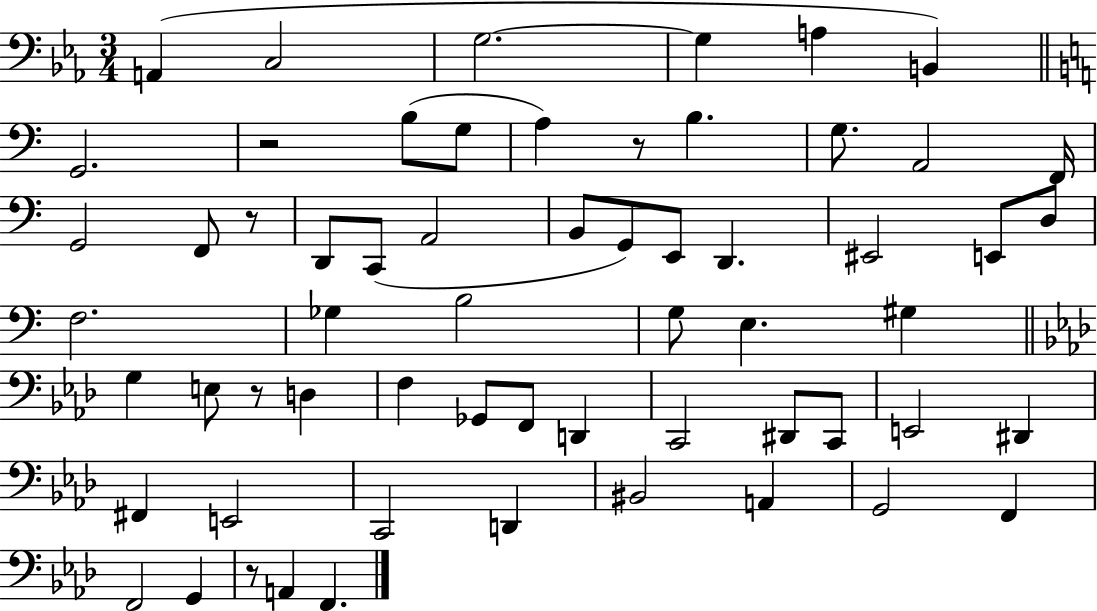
A2/q C3/h G3/h. G3/q A3/q B2/q G2/h. R/h B3/e G3/e A3/q R/e B3/q. G3/e. A2/h F2/s G2/h F2/e R/e D2/e C2/e A2/h B2/e G2/e E2/e D2/q. E#2/h E2/e D3/e F3/h. Gb3/q B3/h G3/e E3/q. G#3/q G3/q E3/e R/e D3/q F3/q Gb2/e F2/e D2/q C2/h D#2/e C2/e E2/h D#2/q F#2/q E2/h C2/h D2/q B#2/h A2/q G2/h F2/q F2/h G2/q R/e A2/q F2/q.